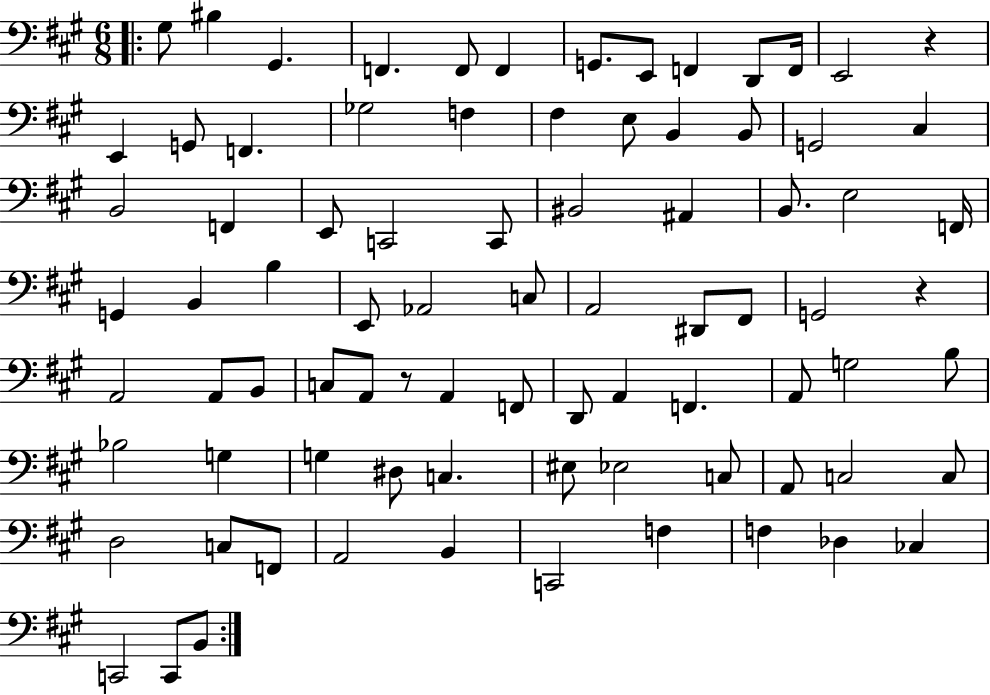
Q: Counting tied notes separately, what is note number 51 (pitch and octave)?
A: D2